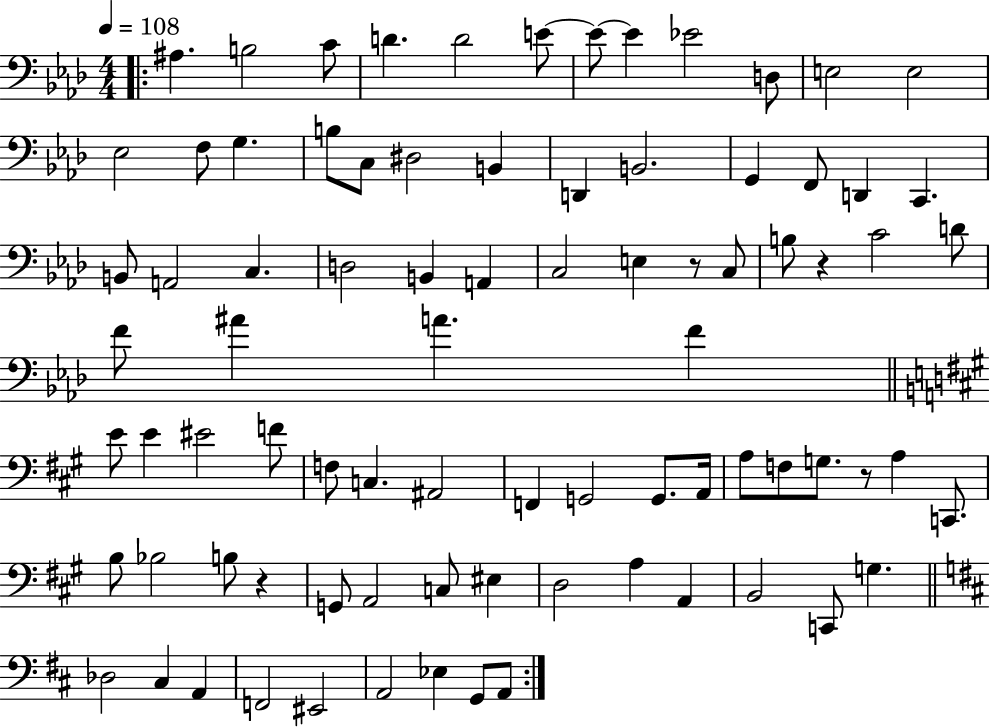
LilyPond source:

{
  \clef bass
  \numericTimeSignature
  \time 4/4
  \key aes \major
  \tempo 4 = 108
  \repeat volta 2 { \bar ".|:" ais4. b2 c'8 | d'4. d'2 e'8~ | e'8~ e'4 ees'2 d8 | e2 e2 | \break ees2 f8 g4. | b8 c8 dis2 b,4 | d,4 b,2. | g,4 f,8 d,4 c,4. | \break b,8 a,2 c4. | d2 b,4 a,4 | c2 e4 r8 c8 | b8 r4 c'2 d'8 | \break f'8 ais'4 a'4. f'4 | \bar "||" \break \key a \major e'8 e'4 eis'2 f'8 | f8 c4. ais,2 | f,4 g,2 g,8. a,16 | a8 f8 g8. r8 a4 c,8. | \break b8 bes2 b8 r4 | g,8 a,2 c8 eis4 | d2 a4 a,4 | b,2 c,8 g4. | \break \bar "||" \break \key d \major des2 cis4 a,4 | f,2 eis,2 | a,2 ees4 g,8 a,8 | }
}